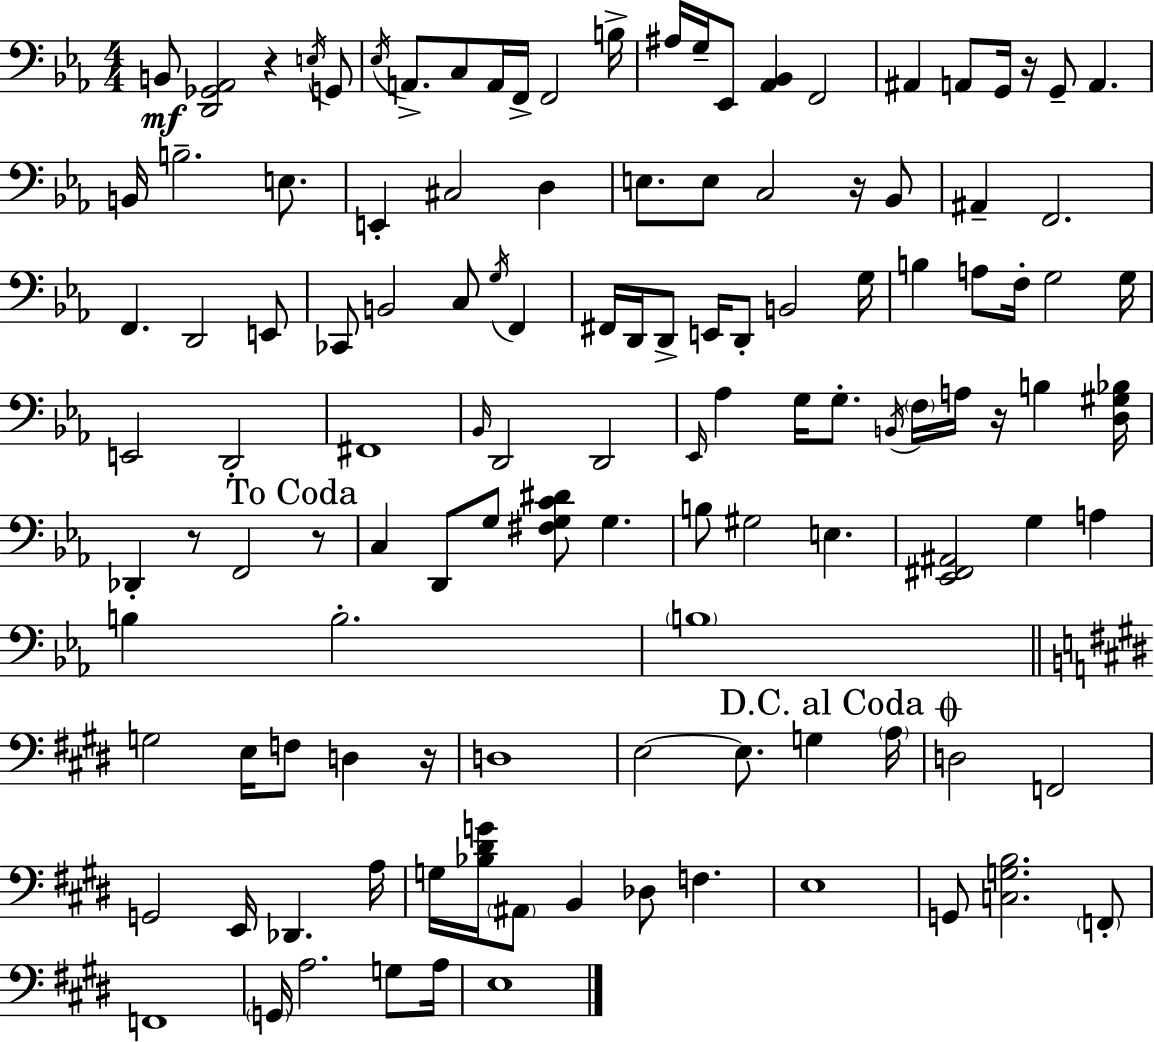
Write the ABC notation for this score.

X:1
T:
M:4/4
L:1/8
K:Eb clef=bass
!mf!=B,, [D,,_G,,A,,]4 z2 {/=E,/2} =G,, | {/E,/2} !accent!=A,,3/2 C, =A,,/2 !accent!F,,/2 F,,4 !accent!=B,/2 | ^A,/2 !tenuto!G,/2 E,, [_A,,B,,]2 F,,4 | ^A,,2 =A,, G,,/2 z/2 !tenuto!G,, =A,,3 |
=B,,/2 !tenuto!=B,6 =E,3/2 | .=E,,2 ^C,4 D,2 | =E,3/2 =E, C,4 z/2 B,, | !tenuto!^A,,2 F,,6 |
F,,3 D,,4 =E,, | _C,, =B,,4 =C, {/G,/2} F,,2 | ^F,,/2 D,,/2 !accent!D,, =E,,/2 .D,, =B,,4 G,/2 | =B,2 =A, .F,/2 G,4 G,/2 |
=E,,4 .D,,4 | ^F,,8 | {B,,/2} D,,4 D,,4 | {E,,/2} A,2 G,/2 .G,3/2 {/=B,,/2} F,/2 =A,/2 z/2 =B,2 [D,^G,_B,]/2 |
._D,,2 z F,,4 z "^To Coda"| C,2 D,, G, [^F,G,C^D] G,3 | =B, ^G,4 =E,3 | [E,,^F,,^A,,]4 G,2 =A,2 |
=B,2 .=B,6 | =B,8 ||
K:E clef=bass
=G,4 E,/2 =F, =D,2 z/2 | =D,8 | E,4- E,3/2 =G,2 A,/2 "^D.C. al Coda"| !coda!=D,4 =F,,4 |
=G,,4 E,,/2 _D,,3 A,/2 | =G,/2 [_B,D=G]/2 ^A,, =B,,2 _D, =F,3 | E,8 | =G,, [=C,=G,B,]6 .=F,, |
=F,,8 | =G,,/2 A,6 =G, A,/2 | E,8 |]